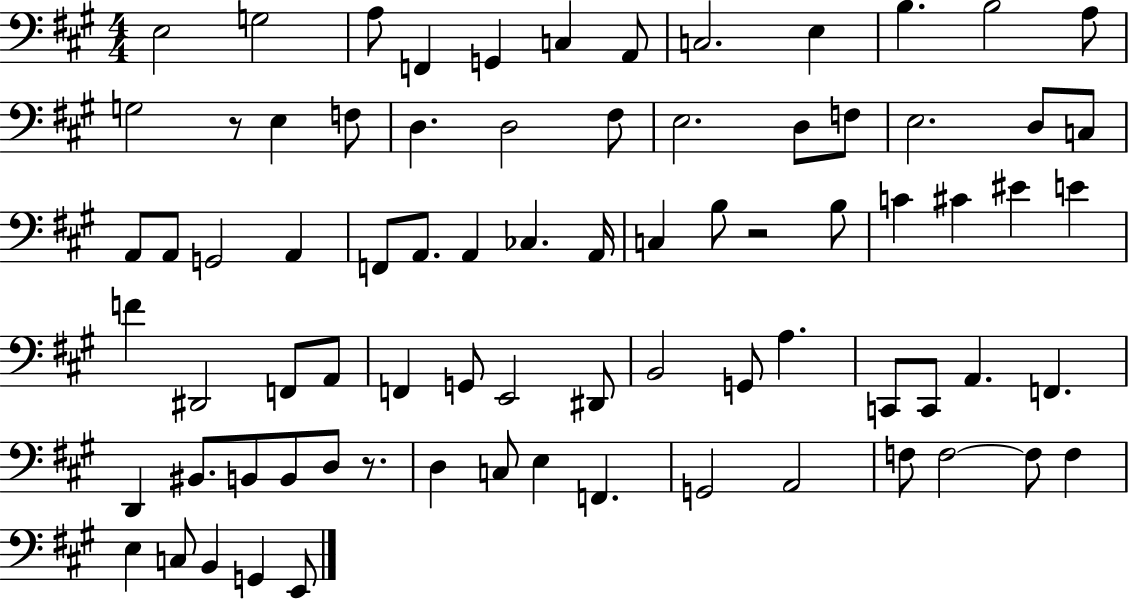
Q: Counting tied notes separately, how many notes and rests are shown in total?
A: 78